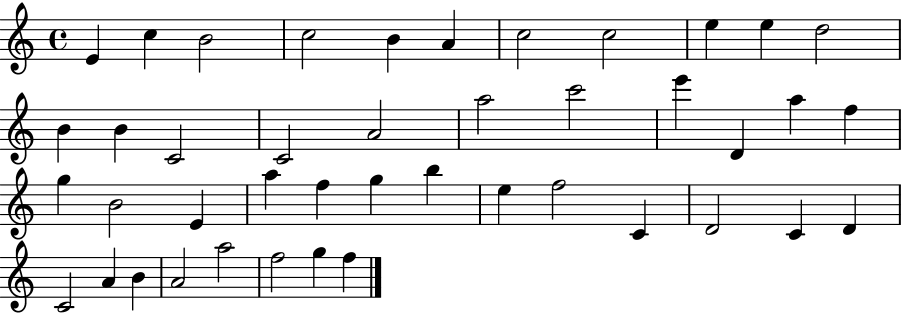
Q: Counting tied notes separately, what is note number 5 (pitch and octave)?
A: B4